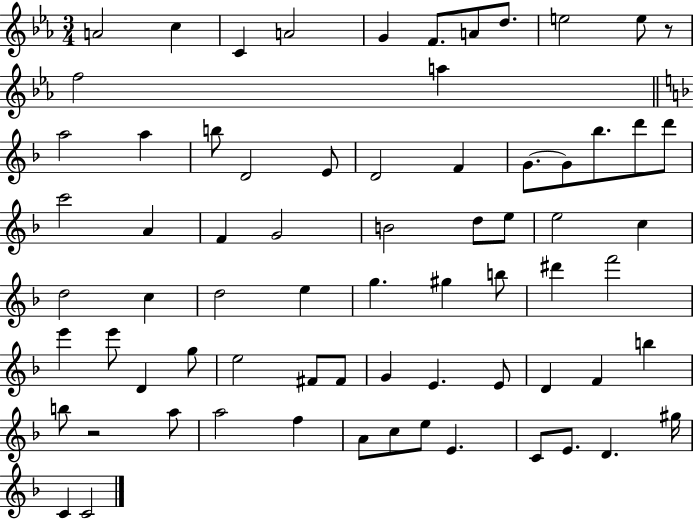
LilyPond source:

{
  \clef treble
  \numericTimeSignature
  \time 3/4
  \key ees \major
  a'2 c''4 | c'4 a'2 | g'4 f'8. a'8 d''8. | e''2 e''8 r8 | \break f''2 a''4 | \bar "||" \break \key f \major a''2 a''4 | b''8 d'2 e'8 | d'2 f'4 | g'8.~ g'8 bes''8. d'''8 d'''8 | \break c'''2 a'4 | f'4 g'2 | b'2 d''8 e''8 | e''2 c''4 | \break d''2 c''4 | d''2 e''4 | g''4. gis''4 b''8 | dis'''4 f'''2 | \break e'''4 e'''8 d'4 g''8 | e''2 fis'8 fis'8 | g'4 e'4. e'8 | d'4 f'4 b''4 | \break b''8 r2 a''8 | a''2 f''4 | a'8 c''8 e''8 e'4. | c'8 e'8. d'4. gis''16 | \break c'4 c'2 | \bar "|."
}